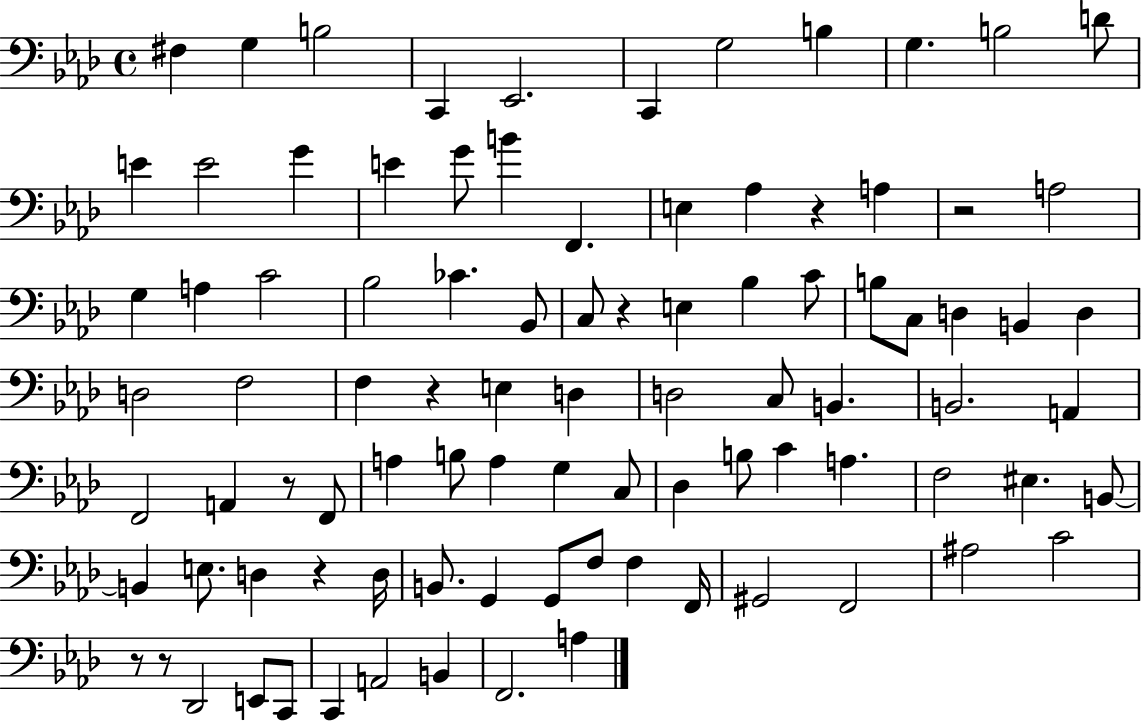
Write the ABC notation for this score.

X:1
T:
M:C
L:1/8
K:Ab clef=bass
^F,2 G,2 =B,4 | C,,2 E,,6 | C,,2 G,4 =B,2 | G,3 =B,4 =D |
=E2 =E4 G2 | =E2 G =B2 F,,3 | =E,2 A,2 z2 =A,2 | z4 =A,4 |
G,2 =A,2 C4 | B,4 _C3 B,, | C, z2 =E,2 B,2 C | =B, C, =D,2 =B,,2 =D,2 |
=D,4 F,4 | F,2 z2 =E,2 =D,2 | =D,4 C, =B,,3 | =B,,6 =A,,2 |
F,,4 =A,,2 z F,, | =A,2 =B, =A,2 G,2 C, | D,2 =B, C2 =A,3 | F,4 ^E,3 =B,,- |
=B,,2 =E,3/2 =D,2 z2 =D,/2 | =B,,3/2 G,,2 G,, F, F,2 F,,/2 | ^G,,4 F,,4 | ^A,4 C4 |
z z D,,4 =E,, C,, | C,,2 =A,,4 =B,,2 | F,,6 =A,2 |]